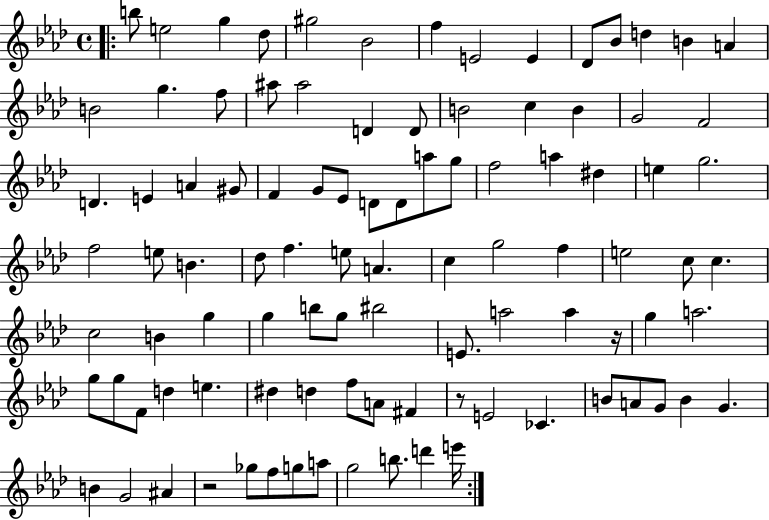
X:1
T:
M:C
L:1/8
K:Ab
|: =b =e4 g2 d | ^g4 B4 | f2 =E4 =E2 | D B =d2 =B2 =A2 |
=B4 g3 f | ^a ^a4 =D2 =D | =B4 c2 =B2 | G4 F4 |
=D3 =E2 =A2 ^G | F2 G E =D =D =a g | f4 =a2 ^d2 | =e2 g6 |
f4 =e =B3 | d f3 =e =A3 | c2 g4 f2 | =e4 c c3 |
c4 =B2 g2 | g2 =b g ^b4 | =E3/2 =a4 =a2 z/2 | g2 =a6 |
g g F =d2 =e3 | ^d2 =d2 f =A ^F2 | z =E4 _C3 | =B =A G =B2 G3 |
=B2 G4 ^A2 | z4 _g f =g =a | g4 =b3/2 =d'2 =e'/2 :|